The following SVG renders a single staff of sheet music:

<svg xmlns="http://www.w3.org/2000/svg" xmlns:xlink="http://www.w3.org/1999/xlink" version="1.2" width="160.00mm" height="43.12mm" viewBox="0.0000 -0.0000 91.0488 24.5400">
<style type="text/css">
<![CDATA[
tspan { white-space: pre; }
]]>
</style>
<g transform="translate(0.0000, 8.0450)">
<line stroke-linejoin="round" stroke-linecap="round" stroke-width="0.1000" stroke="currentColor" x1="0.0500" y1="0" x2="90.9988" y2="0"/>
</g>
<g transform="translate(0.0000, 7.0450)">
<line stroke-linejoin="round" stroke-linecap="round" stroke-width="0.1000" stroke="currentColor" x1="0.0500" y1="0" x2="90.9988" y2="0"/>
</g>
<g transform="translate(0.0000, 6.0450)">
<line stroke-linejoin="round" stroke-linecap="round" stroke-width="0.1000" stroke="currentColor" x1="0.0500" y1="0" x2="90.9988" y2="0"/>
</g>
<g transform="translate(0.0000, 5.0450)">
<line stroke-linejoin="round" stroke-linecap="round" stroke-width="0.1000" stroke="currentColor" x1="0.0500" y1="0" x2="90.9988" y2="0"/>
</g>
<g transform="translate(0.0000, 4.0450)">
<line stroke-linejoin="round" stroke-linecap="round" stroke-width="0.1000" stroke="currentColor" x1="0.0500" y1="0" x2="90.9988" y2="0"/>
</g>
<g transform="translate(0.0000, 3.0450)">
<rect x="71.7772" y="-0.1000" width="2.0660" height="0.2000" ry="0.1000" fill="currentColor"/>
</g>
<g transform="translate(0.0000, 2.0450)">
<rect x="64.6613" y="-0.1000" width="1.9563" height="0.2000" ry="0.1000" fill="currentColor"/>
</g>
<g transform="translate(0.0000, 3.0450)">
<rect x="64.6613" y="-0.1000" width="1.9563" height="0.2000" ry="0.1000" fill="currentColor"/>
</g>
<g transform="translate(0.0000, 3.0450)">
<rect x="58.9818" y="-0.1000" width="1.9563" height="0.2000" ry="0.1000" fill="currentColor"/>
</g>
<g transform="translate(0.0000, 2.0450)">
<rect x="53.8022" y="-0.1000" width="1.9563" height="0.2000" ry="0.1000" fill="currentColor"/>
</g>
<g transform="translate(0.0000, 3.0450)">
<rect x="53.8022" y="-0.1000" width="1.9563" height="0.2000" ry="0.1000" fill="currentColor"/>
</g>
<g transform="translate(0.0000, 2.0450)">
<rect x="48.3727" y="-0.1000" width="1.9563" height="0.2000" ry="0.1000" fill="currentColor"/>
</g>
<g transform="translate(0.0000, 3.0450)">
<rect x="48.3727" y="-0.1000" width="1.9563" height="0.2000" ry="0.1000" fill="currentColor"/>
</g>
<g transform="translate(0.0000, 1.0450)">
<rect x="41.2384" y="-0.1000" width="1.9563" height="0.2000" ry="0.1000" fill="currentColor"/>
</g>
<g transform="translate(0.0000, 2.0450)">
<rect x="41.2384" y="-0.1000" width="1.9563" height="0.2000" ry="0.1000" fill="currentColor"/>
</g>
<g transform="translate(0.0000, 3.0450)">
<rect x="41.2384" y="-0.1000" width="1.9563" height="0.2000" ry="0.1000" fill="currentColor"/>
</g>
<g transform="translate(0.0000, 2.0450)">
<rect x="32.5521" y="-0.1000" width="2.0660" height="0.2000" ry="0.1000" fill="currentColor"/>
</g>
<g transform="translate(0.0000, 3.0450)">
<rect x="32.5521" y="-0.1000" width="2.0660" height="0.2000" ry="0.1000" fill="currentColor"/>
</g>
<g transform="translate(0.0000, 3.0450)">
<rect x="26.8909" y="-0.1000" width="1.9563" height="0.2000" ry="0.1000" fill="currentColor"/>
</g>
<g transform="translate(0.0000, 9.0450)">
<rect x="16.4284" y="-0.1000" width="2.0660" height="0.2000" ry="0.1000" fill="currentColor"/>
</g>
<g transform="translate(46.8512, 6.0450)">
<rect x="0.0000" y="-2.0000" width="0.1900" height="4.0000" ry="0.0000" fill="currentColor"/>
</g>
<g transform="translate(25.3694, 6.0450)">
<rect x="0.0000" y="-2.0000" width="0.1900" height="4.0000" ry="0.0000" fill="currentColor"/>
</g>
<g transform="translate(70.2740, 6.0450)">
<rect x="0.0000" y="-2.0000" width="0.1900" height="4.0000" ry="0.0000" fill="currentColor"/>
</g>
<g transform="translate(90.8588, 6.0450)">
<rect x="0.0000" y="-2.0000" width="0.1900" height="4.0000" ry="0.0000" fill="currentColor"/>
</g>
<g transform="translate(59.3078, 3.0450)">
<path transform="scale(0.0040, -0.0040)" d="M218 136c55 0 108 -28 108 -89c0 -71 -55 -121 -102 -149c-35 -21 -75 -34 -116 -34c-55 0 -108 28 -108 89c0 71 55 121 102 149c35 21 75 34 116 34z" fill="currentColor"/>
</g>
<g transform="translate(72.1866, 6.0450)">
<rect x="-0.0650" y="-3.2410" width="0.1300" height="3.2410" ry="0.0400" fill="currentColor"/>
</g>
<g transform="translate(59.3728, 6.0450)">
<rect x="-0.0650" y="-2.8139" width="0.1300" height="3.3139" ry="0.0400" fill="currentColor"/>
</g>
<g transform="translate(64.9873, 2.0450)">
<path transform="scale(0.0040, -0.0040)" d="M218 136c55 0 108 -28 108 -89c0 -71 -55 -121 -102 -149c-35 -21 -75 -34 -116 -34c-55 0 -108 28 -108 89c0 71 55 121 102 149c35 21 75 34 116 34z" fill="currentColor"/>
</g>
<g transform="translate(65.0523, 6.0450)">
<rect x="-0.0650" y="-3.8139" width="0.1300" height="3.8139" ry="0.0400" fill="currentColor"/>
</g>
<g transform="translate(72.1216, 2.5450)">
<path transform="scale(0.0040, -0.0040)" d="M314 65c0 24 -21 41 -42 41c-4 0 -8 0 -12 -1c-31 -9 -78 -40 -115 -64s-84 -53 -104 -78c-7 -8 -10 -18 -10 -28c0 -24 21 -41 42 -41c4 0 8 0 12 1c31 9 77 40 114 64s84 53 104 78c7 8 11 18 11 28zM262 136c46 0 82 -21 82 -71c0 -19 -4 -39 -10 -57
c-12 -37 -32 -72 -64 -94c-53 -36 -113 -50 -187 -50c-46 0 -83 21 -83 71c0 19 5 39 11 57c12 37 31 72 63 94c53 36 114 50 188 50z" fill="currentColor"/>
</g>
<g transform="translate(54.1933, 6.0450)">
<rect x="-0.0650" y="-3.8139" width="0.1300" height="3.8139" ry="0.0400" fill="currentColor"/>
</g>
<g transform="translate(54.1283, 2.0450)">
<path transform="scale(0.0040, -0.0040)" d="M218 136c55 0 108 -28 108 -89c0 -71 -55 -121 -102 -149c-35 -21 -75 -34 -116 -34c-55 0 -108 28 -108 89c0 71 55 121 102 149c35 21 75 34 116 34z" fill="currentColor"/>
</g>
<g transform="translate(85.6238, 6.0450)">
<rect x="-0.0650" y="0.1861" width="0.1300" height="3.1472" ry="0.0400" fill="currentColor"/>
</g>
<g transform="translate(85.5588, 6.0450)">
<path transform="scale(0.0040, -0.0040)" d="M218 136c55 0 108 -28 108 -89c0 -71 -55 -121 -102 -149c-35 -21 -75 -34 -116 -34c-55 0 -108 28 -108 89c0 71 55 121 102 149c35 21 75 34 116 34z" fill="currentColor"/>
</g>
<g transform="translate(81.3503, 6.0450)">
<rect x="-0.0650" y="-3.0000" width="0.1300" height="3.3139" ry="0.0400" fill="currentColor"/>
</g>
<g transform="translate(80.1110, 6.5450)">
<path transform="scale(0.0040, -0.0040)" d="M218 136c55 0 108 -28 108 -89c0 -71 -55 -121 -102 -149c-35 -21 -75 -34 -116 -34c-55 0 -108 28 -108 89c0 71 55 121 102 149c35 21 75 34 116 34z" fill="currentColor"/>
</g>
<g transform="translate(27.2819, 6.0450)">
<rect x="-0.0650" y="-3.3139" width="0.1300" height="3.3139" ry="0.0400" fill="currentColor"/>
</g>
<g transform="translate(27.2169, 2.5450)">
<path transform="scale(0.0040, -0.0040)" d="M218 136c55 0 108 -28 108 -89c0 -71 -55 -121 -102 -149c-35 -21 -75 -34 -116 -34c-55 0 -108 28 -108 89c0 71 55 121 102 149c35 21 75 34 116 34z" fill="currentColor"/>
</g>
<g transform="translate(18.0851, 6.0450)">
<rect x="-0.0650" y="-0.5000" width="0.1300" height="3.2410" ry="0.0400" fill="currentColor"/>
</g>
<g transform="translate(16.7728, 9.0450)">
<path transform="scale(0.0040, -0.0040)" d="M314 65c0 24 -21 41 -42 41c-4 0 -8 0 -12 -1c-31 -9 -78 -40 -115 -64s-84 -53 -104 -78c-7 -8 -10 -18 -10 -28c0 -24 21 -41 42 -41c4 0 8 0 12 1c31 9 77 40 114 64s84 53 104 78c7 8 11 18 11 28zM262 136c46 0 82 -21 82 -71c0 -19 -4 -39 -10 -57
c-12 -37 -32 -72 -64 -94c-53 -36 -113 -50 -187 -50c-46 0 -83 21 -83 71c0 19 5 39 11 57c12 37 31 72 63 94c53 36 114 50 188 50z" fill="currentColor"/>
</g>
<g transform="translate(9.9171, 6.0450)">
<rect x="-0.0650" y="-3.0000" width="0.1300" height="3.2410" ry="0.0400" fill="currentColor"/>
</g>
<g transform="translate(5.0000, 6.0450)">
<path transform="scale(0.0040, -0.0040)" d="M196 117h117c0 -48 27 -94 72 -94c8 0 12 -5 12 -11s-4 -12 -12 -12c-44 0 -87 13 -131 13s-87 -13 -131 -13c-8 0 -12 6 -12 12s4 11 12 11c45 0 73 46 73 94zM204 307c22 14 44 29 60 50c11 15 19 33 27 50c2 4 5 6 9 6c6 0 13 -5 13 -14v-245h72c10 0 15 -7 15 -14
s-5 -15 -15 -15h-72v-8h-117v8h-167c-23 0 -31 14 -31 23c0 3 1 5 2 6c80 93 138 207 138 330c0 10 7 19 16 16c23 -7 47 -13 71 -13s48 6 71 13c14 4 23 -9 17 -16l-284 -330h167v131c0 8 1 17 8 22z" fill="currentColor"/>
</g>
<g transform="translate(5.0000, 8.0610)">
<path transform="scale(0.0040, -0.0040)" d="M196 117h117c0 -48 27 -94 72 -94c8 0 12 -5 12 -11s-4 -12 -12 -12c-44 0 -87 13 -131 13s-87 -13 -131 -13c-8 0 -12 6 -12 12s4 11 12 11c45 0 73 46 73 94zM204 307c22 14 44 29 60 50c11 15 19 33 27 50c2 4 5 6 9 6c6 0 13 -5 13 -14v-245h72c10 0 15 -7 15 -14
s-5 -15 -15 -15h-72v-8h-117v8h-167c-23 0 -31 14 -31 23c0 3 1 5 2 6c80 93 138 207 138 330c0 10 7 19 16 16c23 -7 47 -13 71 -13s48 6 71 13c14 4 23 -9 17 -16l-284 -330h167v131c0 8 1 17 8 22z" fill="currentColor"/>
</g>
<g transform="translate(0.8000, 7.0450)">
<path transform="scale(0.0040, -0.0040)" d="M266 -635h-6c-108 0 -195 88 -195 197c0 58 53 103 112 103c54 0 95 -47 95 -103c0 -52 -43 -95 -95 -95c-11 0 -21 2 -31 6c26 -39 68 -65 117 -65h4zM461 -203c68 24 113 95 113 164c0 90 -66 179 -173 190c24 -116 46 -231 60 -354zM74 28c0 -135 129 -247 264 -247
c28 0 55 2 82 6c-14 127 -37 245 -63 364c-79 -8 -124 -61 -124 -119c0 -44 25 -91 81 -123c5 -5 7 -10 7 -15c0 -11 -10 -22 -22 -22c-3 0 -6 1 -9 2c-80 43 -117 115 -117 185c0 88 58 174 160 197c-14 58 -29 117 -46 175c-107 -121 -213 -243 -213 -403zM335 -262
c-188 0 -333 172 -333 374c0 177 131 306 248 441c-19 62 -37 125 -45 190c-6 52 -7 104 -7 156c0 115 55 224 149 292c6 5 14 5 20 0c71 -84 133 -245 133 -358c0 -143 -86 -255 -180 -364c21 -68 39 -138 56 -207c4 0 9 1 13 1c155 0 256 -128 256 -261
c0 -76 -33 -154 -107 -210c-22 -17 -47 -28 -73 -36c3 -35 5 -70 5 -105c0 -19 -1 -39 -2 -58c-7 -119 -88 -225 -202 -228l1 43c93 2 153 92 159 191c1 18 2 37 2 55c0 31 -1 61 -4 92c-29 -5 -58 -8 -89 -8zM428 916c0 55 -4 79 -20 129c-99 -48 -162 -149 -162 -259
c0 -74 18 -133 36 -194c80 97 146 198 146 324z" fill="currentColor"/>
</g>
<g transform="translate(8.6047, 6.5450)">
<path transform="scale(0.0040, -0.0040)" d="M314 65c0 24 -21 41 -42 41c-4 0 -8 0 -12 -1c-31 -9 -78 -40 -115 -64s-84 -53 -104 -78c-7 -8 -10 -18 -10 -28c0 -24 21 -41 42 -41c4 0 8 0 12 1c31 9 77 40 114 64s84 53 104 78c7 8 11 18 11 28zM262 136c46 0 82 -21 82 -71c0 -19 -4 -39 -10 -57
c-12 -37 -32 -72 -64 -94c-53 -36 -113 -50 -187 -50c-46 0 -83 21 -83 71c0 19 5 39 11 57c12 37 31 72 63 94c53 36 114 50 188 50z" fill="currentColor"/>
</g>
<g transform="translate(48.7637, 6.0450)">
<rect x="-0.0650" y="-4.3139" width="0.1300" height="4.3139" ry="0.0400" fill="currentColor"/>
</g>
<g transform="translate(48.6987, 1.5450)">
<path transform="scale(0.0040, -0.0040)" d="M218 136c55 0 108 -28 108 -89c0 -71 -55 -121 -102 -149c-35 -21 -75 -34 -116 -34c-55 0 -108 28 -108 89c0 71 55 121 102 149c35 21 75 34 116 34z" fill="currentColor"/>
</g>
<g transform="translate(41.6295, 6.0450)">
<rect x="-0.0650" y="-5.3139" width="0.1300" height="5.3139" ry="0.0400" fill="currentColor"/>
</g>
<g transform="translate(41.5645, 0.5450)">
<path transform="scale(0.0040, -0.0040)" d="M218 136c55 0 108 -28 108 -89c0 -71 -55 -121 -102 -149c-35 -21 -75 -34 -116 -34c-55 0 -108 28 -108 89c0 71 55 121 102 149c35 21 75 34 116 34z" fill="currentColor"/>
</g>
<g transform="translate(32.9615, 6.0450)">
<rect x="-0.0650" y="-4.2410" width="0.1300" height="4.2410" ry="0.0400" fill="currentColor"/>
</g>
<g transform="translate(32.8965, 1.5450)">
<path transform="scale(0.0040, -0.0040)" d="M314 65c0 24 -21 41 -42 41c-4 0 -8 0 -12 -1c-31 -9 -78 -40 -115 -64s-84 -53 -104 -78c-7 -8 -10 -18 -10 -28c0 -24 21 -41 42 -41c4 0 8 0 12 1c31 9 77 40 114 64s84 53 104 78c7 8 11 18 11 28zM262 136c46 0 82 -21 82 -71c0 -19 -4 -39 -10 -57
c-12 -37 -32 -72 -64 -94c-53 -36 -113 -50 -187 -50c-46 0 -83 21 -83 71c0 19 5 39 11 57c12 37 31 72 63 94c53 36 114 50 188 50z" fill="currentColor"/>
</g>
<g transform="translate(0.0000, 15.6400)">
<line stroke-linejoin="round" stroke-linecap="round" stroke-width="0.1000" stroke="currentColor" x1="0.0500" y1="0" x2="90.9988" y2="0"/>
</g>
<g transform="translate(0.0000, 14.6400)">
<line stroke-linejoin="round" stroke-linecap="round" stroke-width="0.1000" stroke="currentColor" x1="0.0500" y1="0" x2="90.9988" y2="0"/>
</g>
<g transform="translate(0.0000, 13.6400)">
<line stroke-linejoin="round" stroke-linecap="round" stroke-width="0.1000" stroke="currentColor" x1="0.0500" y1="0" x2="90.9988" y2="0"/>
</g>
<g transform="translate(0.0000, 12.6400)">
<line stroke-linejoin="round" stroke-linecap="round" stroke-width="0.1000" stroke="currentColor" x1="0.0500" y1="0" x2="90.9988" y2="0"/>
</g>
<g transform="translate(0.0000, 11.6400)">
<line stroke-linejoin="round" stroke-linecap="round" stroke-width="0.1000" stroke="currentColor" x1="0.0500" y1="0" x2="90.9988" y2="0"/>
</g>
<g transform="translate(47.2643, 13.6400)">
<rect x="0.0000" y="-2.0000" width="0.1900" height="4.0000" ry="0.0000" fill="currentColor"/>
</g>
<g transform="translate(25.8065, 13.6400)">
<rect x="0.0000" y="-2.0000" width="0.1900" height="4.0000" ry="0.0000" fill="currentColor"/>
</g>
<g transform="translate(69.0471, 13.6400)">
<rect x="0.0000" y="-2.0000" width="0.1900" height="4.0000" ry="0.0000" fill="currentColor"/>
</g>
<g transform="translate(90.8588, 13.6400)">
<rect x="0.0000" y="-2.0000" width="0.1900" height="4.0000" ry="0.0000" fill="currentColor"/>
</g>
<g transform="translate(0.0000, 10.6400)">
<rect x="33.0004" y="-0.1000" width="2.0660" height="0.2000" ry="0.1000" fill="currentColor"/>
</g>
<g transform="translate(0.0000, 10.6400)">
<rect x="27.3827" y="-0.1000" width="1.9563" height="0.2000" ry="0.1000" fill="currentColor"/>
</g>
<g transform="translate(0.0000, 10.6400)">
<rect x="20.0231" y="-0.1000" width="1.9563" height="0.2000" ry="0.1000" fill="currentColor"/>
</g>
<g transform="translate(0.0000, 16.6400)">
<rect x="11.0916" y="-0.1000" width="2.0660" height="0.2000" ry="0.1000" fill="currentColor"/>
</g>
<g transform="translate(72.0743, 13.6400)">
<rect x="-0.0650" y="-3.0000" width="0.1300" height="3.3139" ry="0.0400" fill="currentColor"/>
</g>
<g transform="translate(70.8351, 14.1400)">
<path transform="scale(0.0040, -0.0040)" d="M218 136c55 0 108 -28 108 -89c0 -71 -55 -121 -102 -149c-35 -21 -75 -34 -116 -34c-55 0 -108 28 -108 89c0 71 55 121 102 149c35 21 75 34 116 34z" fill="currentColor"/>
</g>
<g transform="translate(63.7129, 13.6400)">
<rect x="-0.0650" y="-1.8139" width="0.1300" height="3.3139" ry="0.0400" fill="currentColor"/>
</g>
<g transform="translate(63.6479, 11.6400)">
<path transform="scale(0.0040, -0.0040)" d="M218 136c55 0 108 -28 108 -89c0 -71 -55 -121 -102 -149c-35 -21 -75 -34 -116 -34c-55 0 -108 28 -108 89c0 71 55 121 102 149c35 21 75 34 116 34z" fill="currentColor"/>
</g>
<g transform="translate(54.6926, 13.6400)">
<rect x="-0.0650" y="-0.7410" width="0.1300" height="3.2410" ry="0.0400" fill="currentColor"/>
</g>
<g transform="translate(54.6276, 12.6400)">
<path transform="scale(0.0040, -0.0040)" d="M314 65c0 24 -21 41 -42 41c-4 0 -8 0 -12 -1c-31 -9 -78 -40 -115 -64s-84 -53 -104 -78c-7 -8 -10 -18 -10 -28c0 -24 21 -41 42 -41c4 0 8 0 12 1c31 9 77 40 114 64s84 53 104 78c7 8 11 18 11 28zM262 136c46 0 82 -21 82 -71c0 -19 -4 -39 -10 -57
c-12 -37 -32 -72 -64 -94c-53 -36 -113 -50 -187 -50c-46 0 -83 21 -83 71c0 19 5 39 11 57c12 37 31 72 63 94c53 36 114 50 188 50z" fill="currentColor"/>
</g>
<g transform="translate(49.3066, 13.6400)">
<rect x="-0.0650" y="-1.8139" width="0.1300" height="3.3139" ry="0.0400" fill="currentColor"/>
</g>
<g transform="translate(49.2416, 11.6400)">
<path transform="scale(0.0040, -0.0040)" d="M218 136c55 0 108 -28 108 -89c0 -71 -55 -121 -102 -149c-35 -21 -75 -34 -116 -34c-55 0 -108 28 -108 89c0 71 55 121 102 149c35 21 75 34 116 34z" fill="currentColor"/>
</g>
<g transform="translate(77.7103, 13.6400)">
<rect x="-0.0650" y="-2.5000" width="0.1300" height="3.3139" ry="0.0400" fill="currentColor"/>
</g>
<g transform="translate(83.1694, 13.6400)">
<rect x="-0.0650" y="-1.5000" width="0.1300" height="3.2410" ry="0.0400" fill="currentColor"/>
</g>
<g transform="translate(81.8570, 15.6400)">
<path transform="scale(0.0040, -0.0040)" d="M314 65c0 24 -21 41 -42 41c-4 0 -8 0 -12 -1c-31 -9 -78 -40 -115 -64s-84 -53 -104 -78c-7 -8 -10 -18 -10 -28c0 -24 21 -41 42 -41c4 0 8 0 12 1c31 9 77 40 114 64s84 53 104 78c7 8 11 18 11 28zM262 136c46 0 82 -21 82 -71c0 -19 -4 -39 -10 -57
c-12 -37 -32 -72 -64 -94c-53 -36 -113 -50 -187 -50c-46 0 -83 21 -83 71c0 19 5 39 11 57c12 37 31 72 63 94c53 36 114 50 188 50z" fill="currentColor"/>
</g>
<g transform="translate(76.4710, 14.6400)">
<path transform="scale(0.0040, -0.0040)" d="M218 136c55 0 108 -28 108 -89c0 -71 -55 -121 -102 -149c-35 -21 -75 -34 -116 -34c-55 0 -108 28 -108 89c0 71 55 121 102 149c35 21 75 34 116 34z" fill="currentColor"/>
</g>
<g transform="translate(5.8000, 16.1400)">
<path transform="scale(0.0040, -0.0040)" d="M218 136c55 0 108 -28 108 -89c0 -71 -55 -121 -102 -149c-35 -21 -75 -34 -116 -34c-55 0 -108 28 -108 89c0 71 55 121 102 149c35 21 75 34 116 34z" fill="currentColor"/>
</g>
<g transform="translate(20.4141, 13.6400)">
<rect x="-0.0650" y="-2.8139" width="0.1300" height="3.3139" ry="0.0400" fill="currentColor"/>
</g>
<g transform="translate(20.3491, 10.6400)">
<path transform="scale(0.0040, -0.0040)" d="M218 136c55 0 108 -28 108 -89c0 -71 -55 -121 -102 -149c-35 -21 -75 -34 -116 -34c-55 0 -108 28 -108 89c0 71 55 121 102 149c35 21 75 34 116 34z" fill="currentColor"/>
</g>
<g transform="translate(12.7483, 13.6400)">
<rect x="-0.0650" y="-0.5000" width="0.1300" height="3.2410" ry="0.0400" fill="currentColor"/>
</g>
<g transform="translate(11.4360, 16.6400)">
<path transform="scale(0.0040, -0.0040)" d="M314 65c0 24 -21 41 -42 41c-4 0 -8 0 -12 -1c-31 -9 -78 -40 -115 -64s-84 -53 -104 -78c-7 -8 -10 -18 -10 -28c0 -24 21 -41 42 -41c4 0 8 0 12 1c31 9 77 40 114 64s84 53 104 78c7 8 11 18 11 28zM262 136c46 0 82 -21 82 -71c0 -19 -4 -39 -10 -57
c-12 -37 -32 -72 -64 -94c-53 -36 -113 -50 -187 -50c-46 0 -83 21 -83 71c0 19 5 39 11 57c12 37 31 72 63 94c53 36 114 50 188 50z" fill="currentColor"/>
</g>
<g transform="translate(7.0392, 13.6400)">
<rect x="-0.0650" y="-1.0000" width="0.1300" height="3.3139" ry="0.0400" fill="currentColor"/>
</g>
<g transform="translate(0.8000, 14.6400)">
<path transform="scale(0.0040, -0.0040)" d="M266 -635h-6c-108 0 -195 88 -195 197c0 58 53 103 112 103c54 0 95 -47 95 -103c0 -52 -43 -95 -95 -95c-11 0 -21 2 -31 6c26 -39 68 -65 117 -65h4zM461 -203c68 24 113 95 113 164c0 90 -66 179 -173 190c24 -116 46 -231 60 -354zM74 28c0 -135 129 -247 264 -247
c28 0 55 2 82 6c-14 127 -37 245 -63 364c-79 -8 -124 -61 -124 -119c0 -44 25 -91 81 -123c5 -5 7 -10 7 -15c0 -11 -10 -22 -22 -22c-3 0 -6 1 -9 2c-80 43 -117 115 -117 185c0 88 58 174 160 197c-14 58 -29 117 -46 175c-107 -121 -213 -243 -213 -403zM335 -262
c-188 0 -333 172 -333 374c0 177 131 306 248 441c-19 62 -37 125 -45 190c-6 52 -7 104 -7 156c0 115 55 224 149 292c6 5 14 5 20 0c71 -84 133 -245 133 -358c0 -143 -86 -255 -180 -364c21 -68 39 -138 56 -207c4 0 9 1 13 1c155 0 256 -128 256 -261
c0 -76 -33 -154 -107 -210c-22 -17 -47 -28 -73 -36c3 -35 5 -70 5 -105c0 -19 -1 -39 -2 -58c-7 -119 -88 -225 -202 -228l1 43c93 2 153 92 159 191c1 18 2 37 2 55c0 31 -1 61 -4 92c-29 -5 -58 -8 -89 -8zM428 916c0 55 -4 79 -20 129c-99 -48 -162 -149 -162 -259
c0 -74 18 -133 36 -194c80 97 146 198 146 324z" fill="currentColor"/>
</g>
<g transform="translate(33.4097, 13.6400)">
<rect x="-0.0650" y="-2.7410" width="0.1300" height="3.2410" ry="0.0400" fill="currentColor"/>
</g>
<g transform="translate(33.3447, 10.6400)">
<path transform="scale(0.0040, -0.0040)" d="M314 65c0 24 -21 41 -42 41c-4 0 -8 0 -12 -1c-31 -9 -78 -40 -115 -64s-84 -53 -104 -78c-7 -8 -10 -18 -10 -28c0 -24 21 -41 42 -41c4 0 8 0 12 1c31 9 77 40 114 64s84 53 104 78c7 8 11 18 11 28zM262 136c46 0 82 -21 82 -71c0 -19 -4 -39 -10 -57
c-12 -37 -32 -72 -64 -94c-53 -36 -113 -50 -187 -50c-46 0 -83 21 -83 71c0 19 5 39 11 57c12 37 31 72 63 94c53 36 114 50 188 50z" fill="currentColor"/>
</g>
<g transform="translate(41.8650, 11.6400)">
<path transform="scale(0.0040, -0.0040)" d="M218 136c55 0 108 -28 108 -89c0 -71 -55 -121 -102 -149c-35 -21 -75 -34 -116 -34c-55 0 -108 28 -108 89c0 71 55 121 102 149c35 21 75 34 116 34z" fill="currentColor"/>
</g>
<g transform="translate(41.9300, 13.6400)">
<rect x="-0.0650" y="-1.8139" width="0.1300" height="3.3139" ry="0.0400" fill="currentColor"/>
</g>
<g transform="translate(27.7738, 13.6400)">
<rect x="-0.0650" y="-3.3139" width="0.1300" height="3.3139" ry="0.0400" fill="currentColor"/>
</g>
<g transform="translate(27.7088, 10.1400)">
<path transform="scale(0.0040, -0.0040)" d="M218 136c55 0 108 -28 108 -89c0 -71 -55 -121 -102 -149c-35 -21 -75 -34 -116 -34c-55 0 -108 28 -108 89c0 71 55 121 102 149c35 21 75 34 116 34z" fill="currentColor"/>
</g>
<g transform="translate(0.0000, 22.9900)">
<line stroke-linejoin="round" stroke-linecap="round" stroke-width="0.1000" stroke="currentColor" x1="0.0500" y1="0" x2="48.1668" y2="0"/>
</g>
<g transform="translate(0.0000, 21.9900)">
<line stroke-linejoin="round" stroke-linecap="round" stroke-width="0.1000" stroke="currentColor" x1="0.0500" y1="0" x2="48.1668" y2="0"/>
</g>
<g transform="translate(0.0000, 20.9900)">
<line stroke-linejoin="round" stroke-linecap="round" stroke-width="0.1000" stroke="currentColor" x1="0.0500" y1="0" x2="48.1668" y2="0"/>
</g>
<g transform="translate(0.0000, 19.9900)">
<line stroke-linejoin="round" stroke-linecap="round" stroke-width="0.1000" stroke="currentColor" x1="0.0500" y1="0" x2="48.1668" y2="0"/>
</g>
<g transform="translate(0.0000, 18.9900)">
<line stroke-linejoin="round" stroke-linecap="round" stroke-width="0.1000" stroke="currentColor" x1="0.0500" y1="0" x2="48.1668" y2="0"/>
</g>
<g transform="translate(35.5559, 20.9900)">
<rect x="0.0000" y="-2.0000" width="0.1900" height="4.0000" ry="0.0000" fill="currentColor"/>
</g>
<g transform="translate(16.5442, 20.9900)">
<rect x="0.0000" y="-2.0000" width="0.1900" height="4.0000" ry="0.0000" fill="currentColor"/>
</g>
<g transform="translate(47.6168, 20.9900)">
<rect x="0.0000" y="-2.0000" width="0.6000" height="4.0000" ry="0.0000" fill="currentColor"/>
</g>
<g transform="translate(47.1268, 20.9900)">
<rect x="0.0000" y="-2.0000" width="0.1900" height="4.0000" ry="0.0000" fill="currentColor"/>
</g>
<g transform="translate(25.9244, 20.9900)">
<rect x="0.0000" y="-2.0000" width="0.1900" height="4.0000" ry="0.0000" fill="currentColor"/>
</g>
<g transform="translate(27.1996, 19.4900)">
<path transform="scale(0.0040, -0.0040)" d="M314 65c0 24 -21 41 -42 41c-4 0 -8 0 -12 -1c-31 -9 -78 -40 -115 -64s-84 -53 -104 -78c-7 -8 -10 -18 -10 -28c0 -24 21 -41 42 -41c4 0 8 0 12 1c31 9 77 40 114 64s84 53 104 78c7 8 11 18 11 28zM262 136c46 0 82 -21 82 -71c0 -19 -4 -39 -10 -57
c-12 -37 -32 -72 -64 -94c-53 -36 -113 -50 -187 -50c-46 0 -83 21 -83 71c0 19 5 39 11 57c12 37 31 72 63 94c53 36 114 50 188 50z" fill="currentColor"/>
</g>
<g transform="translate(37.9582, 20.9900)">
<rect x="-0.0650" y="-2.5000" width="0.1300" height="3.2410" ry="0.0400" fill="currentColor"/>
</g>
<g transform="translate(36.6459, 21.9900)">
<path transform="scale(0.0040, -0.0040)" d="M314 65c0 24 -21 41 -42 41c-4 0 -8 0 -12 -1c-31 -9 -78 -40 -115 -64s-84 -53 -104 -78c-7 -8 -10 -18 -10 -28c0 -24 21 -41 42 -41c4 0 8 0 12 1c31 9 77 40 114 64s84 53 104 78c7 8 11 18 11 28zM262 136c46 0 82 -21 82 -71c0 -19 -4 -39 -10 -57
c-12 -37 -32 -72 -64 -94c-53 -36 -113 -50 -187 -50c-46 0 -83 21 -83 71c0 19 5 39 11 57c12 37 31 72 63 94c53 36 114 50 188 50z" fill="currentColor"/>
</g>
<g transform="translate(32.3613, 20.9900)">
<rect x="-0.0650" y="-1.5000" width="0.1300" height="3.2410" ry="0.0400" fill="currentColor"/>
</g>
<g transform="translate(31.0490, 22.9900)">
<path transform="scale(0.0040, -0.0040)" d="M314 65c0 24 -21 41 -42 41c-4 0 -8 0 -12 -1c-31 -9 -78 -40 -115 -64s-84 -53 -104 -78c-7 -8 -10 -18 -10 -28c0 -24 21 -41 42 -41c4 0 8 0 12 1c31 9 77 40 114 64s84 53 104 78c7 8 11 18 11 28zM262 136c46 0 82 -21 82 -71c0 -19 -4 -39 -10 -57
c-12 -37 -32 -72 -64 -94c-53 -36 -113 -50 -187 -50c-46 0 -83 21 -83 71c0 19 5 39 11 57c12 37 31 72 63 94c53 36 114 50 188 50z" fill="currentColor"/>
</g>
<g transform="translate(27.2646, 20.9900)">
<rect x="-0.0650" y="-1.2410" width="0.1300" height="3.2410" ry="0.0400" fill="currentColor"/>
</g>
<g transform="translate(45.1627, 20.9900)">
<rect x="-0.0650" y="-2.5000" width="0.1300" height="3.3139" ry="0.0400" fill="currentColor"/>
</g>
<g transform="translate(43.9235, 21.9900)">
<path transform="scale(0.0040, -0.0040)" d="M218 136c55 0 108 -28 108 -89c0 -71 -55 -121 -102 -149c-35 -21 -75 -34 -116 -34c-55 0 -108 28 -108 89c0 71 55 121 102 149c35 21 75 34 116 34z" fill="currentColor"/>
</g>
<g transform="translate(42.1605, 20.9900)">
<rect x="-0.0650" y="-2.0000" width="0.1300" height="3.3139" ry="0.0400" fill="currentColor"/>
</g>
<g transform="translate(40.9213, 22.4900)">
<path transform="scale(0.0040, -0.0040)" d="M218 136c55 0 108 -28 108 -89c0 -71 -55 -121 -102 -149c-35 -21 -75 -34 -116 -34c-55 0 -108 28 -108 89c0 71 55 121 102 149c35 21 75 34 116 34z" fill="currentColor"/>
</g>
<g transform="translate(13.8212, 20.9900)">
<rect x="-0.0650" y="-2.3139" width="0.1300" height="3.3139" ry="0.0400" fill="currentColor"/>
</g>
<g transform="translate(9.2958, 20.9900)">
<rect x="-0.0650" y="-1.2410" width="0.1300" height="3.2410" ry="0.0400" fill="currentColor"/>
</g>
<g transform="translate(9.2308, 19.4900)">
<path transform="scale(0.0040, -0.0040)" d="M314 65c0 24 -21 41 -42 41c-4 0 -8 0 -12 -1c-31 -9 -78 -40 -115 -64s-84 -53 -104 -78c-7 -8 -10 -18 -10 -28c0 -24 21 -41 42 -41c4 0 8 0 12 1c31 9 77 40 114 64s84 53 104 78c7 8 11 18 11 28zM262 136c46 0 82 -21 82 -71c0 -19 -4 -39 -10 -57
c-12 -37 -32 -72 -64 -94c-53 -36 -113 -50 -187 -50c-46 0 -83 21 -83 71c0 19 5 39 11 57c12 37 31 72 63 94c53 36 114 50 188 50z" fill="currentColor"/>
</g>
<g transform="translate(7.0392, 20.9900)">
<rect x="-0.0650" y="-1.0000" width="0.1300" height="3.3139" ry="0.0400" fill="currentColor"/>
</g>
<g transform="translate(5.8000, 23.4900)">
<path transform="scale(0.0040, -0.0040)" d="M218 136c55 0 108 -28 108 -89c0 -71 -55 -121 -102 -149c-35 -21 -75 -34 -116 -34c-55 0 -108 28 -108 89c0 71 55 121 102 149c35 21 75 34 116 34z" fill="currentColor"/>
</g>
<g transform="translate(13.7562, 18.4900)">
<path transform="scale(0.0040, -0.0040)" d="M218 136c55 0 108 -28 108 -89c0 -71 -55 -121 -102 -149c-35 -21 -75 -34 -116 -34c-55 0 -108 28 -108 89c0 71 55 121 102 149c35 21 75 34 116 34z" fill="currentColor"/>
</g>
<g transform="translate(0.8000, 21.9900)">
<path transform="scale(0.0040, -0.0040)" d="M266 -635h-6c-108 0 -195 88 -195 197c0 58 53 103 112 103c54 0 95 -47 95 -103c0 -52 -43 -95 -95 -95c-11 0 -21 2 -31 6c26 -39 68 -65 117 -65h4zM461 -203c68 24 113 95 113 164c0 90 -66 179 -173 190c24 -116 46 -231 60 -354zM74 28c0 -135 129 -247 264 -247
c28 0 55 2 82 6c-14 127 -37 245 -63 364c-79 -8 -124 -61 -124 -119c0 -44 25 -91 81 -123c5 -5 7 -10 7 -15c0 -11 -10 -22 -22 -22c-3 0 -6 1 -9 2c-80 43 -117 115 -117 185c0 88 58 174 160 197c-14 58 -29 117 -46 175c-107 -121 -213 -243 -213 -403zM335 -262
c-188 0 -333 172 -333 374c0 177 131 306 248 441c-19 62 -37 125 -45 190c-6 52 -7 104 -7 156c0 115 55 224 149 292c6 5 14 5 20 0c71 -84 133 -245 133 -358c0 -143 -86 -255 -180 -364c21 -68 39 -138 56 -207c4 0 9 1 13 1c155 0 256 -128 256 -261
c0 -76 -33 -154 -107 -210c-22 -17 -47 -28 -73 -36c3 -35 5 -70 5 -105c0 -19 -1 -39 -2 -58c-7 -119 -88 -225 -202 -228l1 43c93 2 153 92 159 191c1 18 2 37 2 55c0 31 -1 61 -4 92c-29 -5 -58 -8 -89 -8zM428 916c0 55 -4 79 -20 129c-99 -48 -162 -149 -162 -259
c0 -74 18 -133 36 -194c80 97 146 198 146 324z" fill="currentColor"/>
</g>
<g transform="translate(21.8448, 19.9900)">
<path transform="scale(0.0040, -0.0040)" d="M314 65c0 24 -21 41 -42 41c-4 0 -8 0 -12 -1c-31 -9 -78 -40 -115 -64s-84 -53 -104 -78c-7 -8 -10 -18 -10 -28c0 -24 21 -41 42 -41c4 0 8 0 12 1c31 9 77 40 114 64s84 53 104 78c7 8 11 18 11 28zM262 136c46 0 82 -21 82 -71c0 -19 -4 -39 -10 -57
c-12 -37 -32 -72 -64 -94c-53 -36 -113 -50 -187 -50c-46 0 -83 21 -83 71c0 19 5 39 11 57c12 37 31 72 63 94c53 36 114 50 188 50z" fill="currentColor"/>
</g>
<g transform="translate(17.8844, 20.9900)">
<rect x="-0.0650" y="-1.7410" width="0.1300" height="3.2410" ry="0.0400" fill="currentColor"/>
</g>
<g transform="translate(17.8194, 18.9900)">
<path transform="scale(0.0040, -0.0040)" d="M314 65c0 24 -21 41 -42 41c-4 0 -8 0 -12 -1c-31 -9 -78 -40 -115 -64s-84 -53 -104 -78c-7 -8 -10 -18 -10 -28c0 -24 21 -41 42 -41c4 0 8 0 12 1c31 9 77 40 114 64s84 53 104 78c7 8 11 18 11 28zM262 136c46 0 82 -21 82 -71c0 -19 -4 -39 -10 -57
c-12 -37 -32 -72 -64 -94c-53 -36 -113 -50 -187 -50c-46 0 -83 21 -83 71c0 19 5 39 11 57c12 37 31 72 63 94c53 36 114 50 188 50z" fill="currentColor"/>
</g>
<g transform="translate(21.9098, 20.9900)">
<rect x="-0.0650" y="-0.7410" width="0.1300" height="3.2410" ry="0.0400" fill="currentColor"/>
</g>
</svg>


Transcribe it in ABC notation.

X:1
T:
M:4/4
L:1/8
K:C
A4 C4 | b2 d'4 f'2 | d'2 c'2 a2 c'2 | b4 A2 B2 |
D2 C4 a2 | b2 a4 f2 | f2 d4 f2 | A2 G2 E4 |
D2 e4 g2 | f4 d4 | e4 E4 | G4 F2 G2 |]